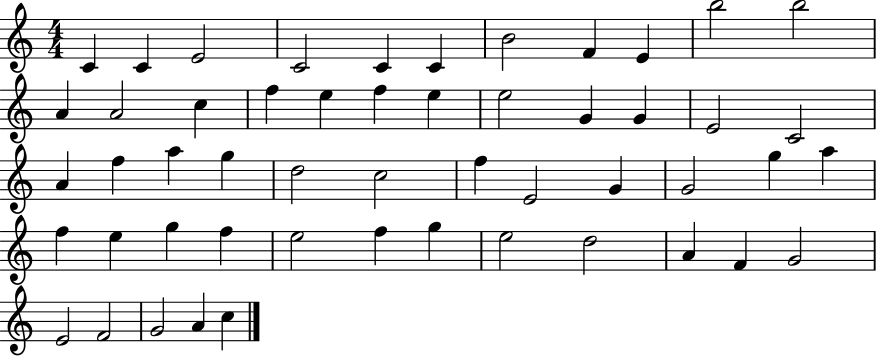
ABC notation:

X:1
T:
M:4/4
L:1/8
K:C
C2 C2 E4 | C4 C2 C2 | B4 F2 E2 | b4 b4 |
A2 A4 c2 | f2 e2 f2 e2 | e4 G2 G2 | E4 C4 |
A2 f2 a2 g2 | d4 c4 | f2 E4 G2 | G4 g2 a2 |
f2 e2 g2 f2 | e4 f2 g2 | e4 d4 | A2 F2 G4 |
E4 F4 | G4 A2 c2 |]